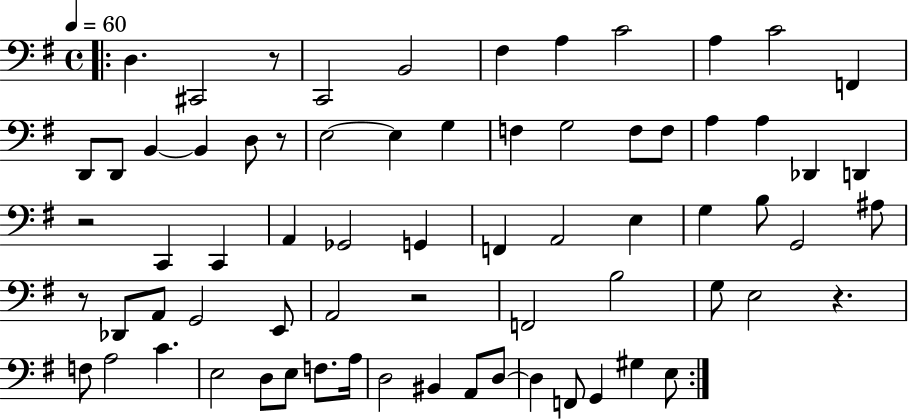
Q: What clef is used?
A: bass